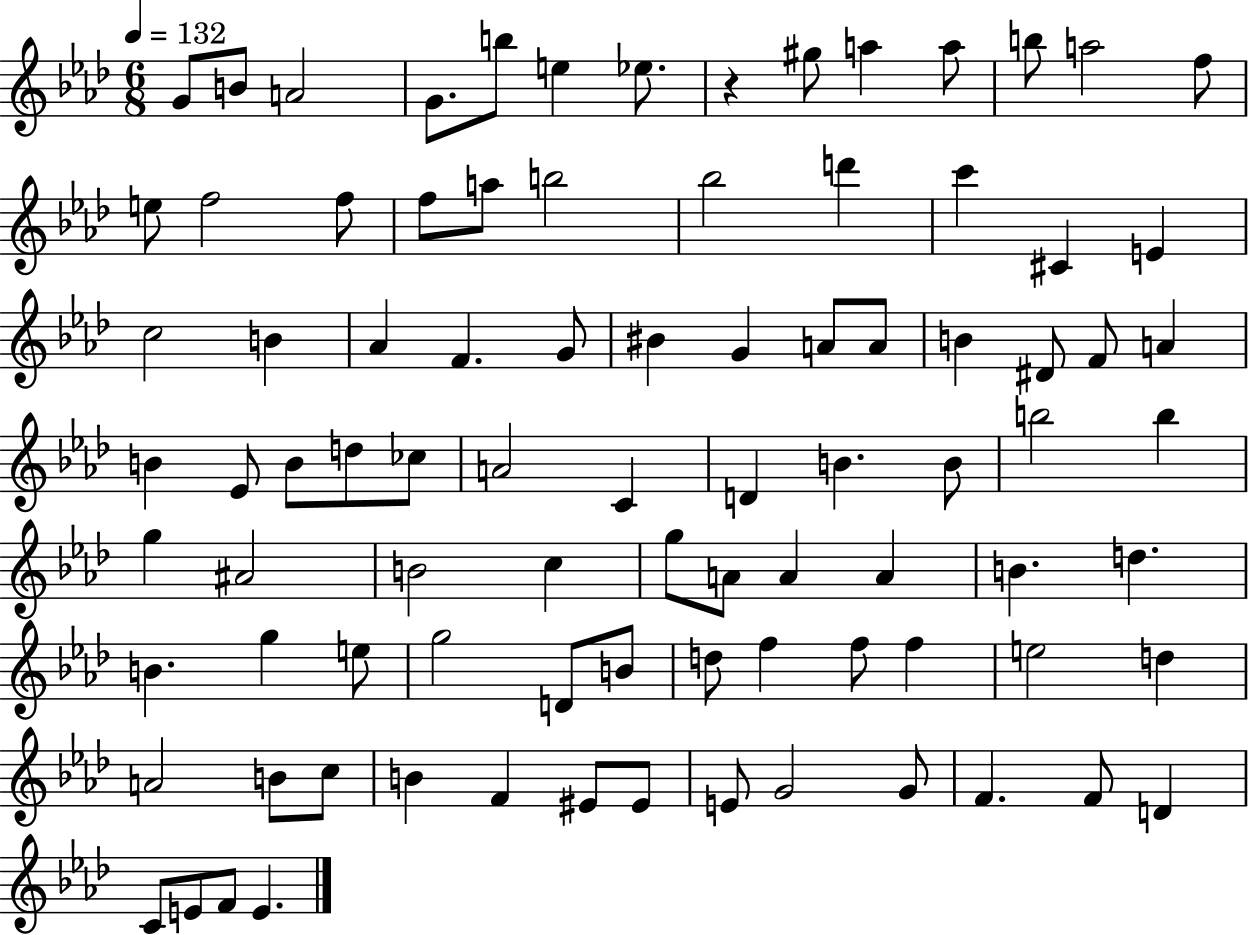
X:1
T:
M:6/8
L:1/8
Q:1/4=132
K:Ab
G =B =A4 | G3/2 =b =e2 _e3/2 | z2 ^g =a2 =a | =b =a4 f |
=e f4 f | f =a =b4 | b4 =d'2 | c'2 ^C2 =E2 |
c4 =B2 | A2 F3 G | ^B2 G2 =A =A | =B2 ^D F =A2 |
=B2 E =B =d _c | =A4 C2 | =D2 =B3 =B | =b4 =b2 |
g2 ^A4 | =B4 c2 | g =A =A2 =A2 | =B3 =d3 |
=B3 g2 =e | g4 =D =B | =d f2 f f2 | =e4 =d2 |
=A4 =B c | =B2 F2 ^E ^E | =E G4 G | F3 F =D2 |
C =E F =E3 |]